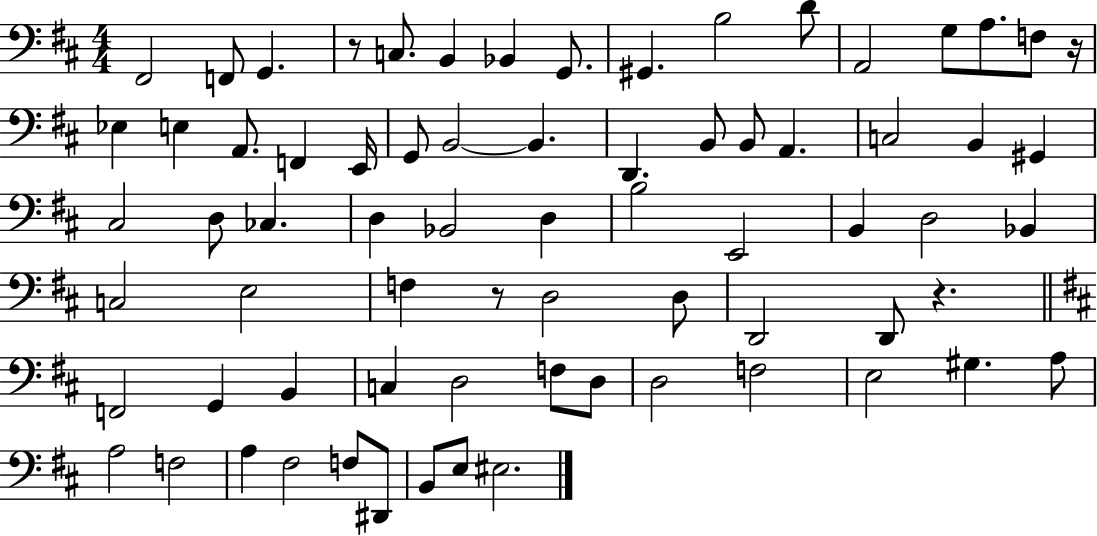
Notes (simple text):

F#2/h F2/e G2/q. R/e C3/e. B2/q Bb2/q G2/e. G#2/q. B3/h D4/e A2/h G3/e A3/e. F3/e R/s Eb3/q E3/q A2/e. F2/q E2/s G2/e B2/h B2/q. D2/q. B2/e B2/e A2/q. C3/h B2/q G#2/q C#3/h D3/e Cb3/q. D3/q Bb2/h D3/q B3/h E2/h B2/q D3/h Bb2/q C3/h E3/h F3/q R/e D3/h D3/e D2/h D2/e R/q. F2/h G2/q B2/q C3/q D3/h F3/e D3/e D3/h F3/h E3/h G#3/q. A3/e A3/h F3/h A3/q F#3/h F3/e D#2/e B2/e E3/e E#3/h.